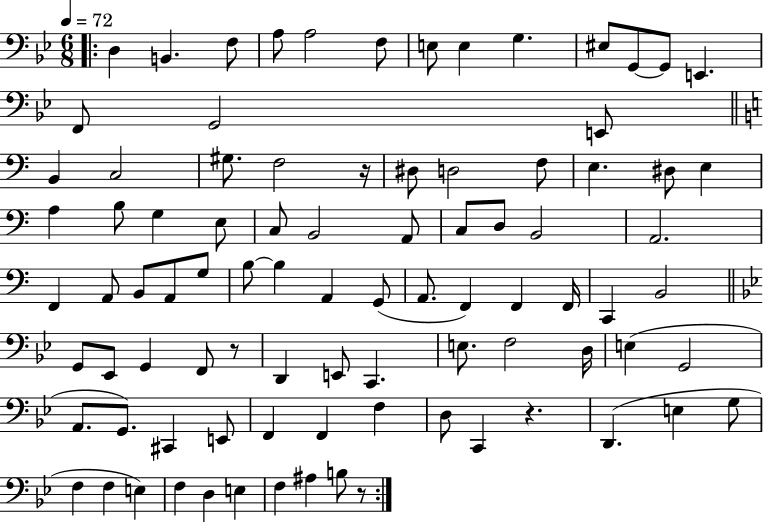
X:1
T:
M:6/8
L:1/8
Q:1/4=72
K:Bb clef=bass
|: D,2 =B,,3 F, | A, A,4 F, | =E, =E,2 G,3 | ^E, G,,- G,, =E,,3 |
F,, G,,4 =E,, ||
K:C clef=bass
B,,2 C,4 | ^G,3/2 F,4 z/2 | ^D, =D,4 F, | E,3 ^D, E,2 |
A,2 B, G,2 E, | C, B,,4 A,, | C, D, B,,4 | A,,6 |
F,,2 A,, B,, A,, G, | B,- B,2 A,,2 (G,, | A,,3/2 F,,2) F,,2 F,,/2 | C,,2 B,,4 ||
K:Bb clef=bass
G,, E,, G,,2 F,, z | D,,2 =E,, C,,3 | =E,3/2 F,4 D,/2 | (=E,2 G,,4 |
A,,3/2 G,,3/2) ^C,,2 =E,, | F,,2 F,,2 F,2 | D, C,,2 z3 | (D,,3 =E,2 G, |
F,2 F,2 =E,2) | F,2 D,2 =E,2 | F,2 ^A,2 =B, z :|